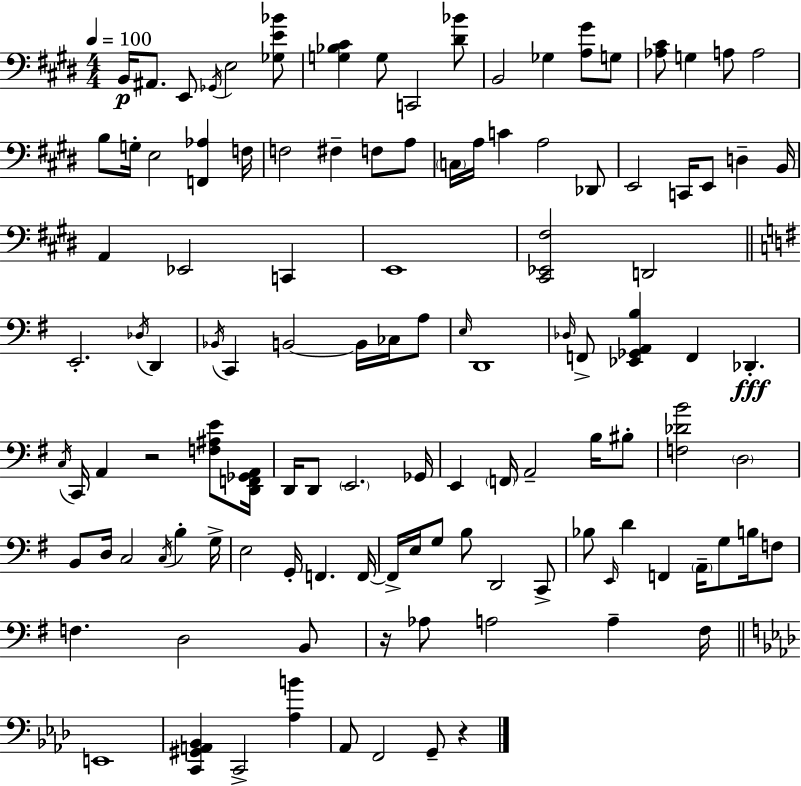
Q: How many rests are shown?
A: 3